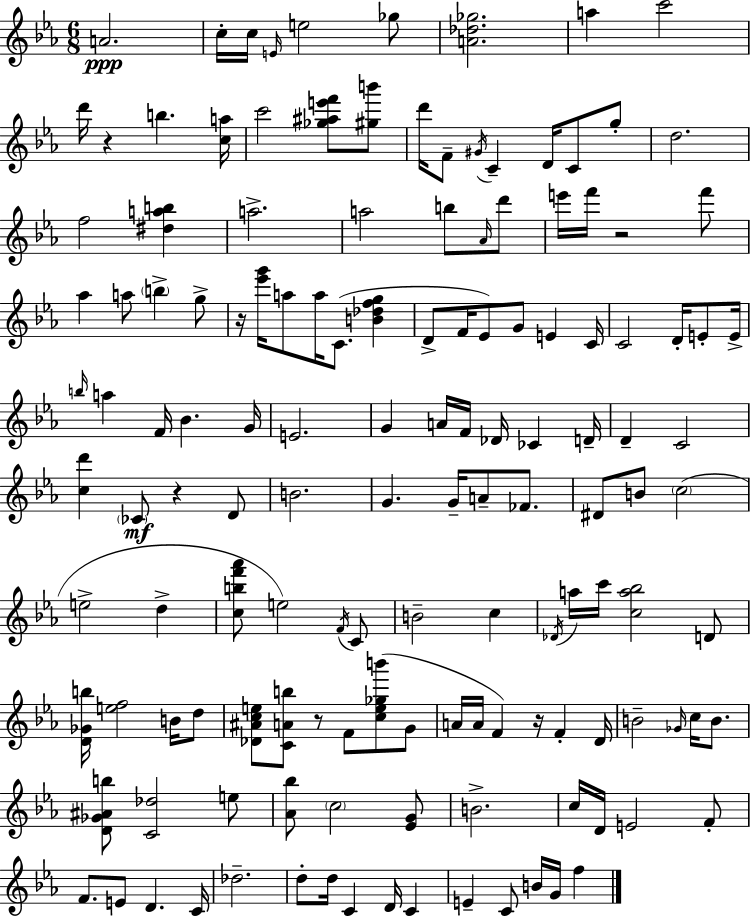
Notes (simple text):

A4/h. C5/s C5/s {E4/s} E5/h Gb5/e [A4,Db5,Gb5]/h. A5/q C6/h D6/s R/q B5/q. [C5,A5]/s C6/h [Gb5,A#5,E6,F6]/e [G#5,B6]/e D6/s F4/e {G#4/s} C4/q D4/s C4/e G5/e D5/h. F5/h [D#5,A5,B5]/q A5/h. A5/h B5/e {Ab4/s} D6/e E6/s F6/s R/h F6/e Ab5/q A5/e B5/q G5/e R/s [Eb6,G6]/s A5/e A5/s C4/e. [B4,Db5,F5,G5]/q D4/e F4/s Eb4/e G4/e E4/q C4/s C4/h D4/s E4/e E4/s {B5/s} A5/q F4/s Bb4/q. G4/s E4/h. G4/q A4/s F4/s Db4/s Cb4/q D4/s D4/q C4/h [C5,D6]/q Cb4/e R/q D4/e B4/h. G4/q. G4/s A4/e Fb4/e. D#4/e B4/e C5/h E5/h D5/q [C5,B5,F6,Ab6]/e E5/h {F4/s} C4/e B4/h C5/q {Db4/s} A5/s C6/s [C5,A5,Bb5]/h D4/e [D4,Gb4,B5]/s [E5,F5]/h B4/s D5/e [Db4,A#4,C5,E5]/e [C4,A4,B5]/e R/e F4/e [C5,E5,Gb5,B6]/e G4/e A4/s A4/s F4/q R/s F4/q D4/s B4/h {Gb4/s} C5/s B4/e. [D4,Gb4,A#4,B5]/e [C4,Db5]/h E5/e [Ab4,Bb5]/e C5/h [Eb4,G4]/e B4/h. C5/s D4/s E4/h F4/e F4/e. E4/e D4/q. C4/s Db5/h. D5/e D5/s C4/q D4/s C4/q E4/q C4/e B4/s G4/s F5/q